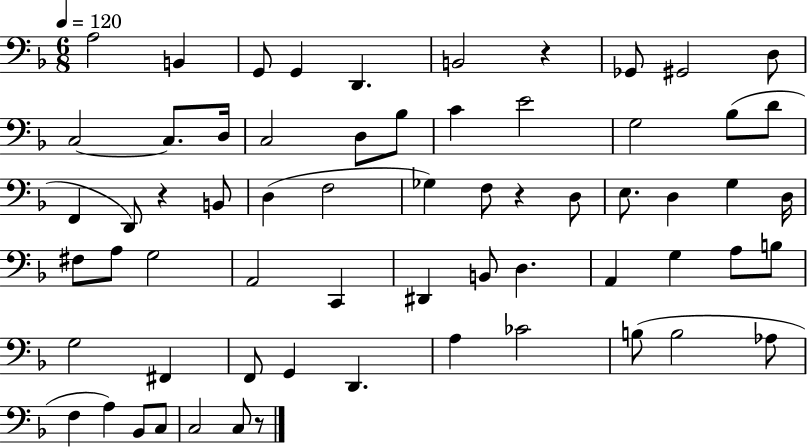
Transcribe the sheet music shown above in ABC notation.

X:1
T:
M:6/8
L:1/8
Q:1/4=120
K:F clef=bass
A,4 =B,,2 | G,, G,,2 D,,3 | =B,,4 z2 | _G,, ^G,,4 D, |
C,4- C,3/2 D,/2 | C,4 D, B, | C2 E4 | G,4 (B, D |
F,,2 D,,) z2 =B,, | (D,2 F,4 | _G,2) F, z2 D, | E,3/2 D,2 G,2 D,/2 |
^F, A, G,4 | A,,4 C,,2 | ^D,,2 =B,, =D,3 | A,,2 G,2 A, =B, |
G,4 ^F,,2 | F,, G,,2 D,,3 | A,2 _C4 | (=B, =B,4 _A, |
F,2 A,2) B,, C, | C,4 C, z |]